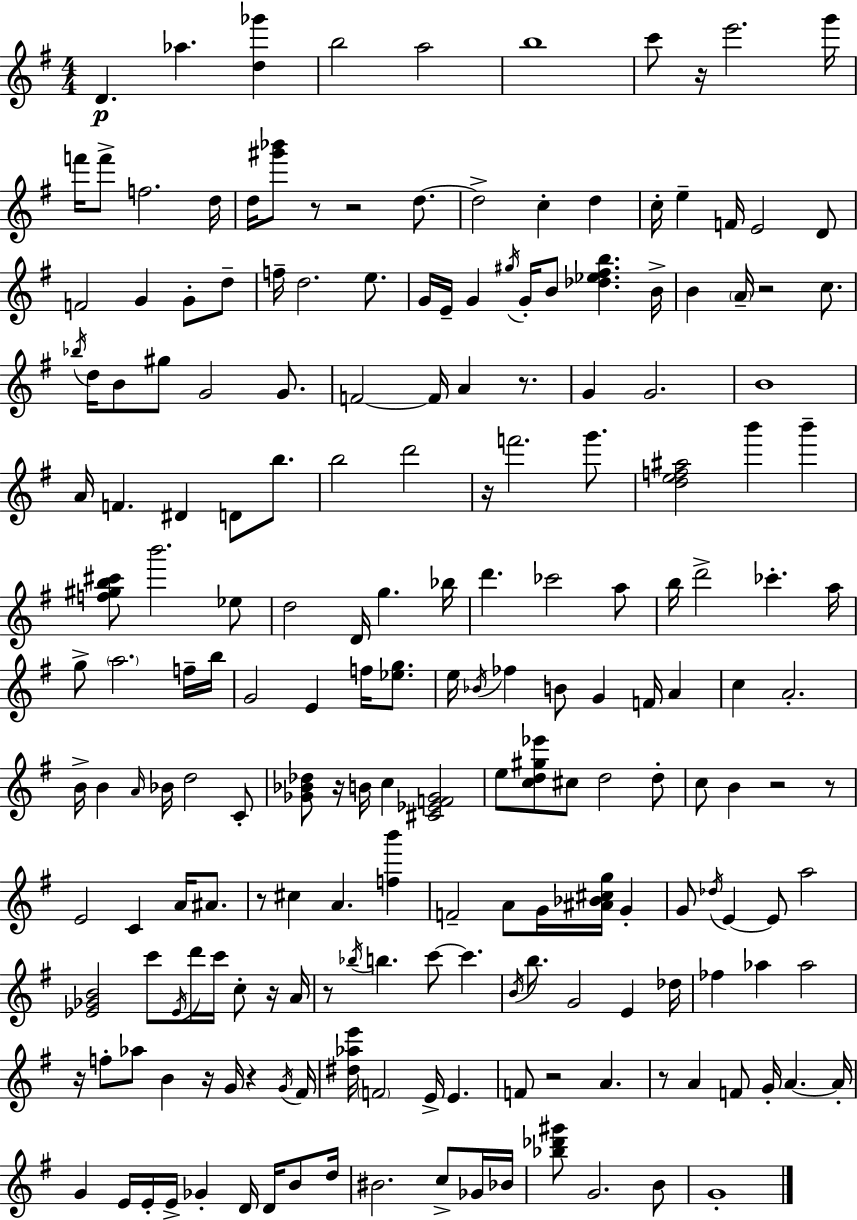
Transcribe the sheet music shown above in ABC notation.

X:1
T:
M:4/4
L:1/8
K:Em
!p!D3 _a3 [d_g']2 | b4 a4 | b8 | c' z/2 e'6 g'/2 |
=f'/2 !accent!=f' =f6 d/2 | d/2 [^g'_b'] z z4 d3/2- | !accent!d4 .c2 d2 | .c/2 !tenuto!e2 =F/2 E4 D |
=F4 G2 .G !tenuto!d | !tenuto!=f/2 d6 e3/2 | G/2 !tenuto!E/2 G2 {/^g/2} .=G/2 B [_d_efb]3 !accent!B/2 | B2 !tenuto!A/2 z4 c3/2 |
{/_b/2} d/2 =B ^g =G4 =G3/2 | =F4- =F/2 A2 z3/2 | G2 G6 | B8 |
A/2 =F3 ^D2 =D b3/2 | b4 d'4 | z/2 =f'6 g'3/2 | [de=f^a]4 b'2 !tenuto!b'2 |
[=f^gb^c'] b'6 _e | d4 D/2 g3 _b/2 | d'3 _c'4 a | b/2 !accent!d'4 ._c'3 a/2 |
!accent!g a6 !tenuto!=f/2 b/2 | G4 E2 =f/2 [_eg]3/2 | e/2 {/_B/2} _f2 =B G2 =F/2 A2 | c2 .A6 |
!accent!B/2 B2 {A/2} _B/2 d4 .C | [_G_B_d] z/2 =B/2 c2 [^C_E=F_G]4 | e [cd^g_e'] ^c d4 .d | c B2 z4 z |
E4 C2 A/2 ^A3/2 | z ^c2 A3 [=fb']2 | !tenuto!=F4 A G/2 [^A_B^cg]/2 .G2 | G {/_d/2} E2- E a4 |
[_E_GB]4 c' {/_E/2} d'/2 c'/2 .c z/2 A/2 | z {/_b/2} =b3 c'- c'3 | {/B/2} b3/2 G4 E2 _d/2 | _f2 _a2 _a4 |
z/2 .=f _a B2 z/2 G/2 z2 {/G/2} ^F/2 | [^d_ae']/2 =F4 !accent!E/2 E3 | =F z4 A3 | z A2 =F .G/2 A3- .A/2 |
G2 E/2 .E/2 !accent!E/2 ._G2 D/2 D/2 B d/2 | ^B6 !accent!c _G/2 _B/2 | [_b_d'^g'] =G6 =B | .G8 |]